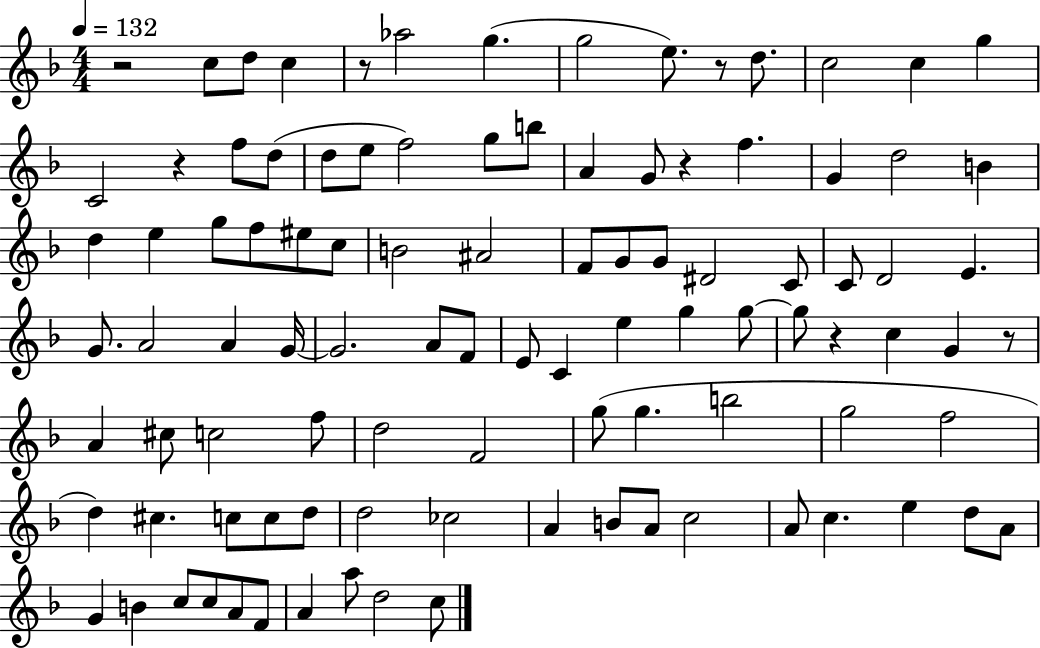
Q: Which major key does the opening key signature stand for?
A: F major